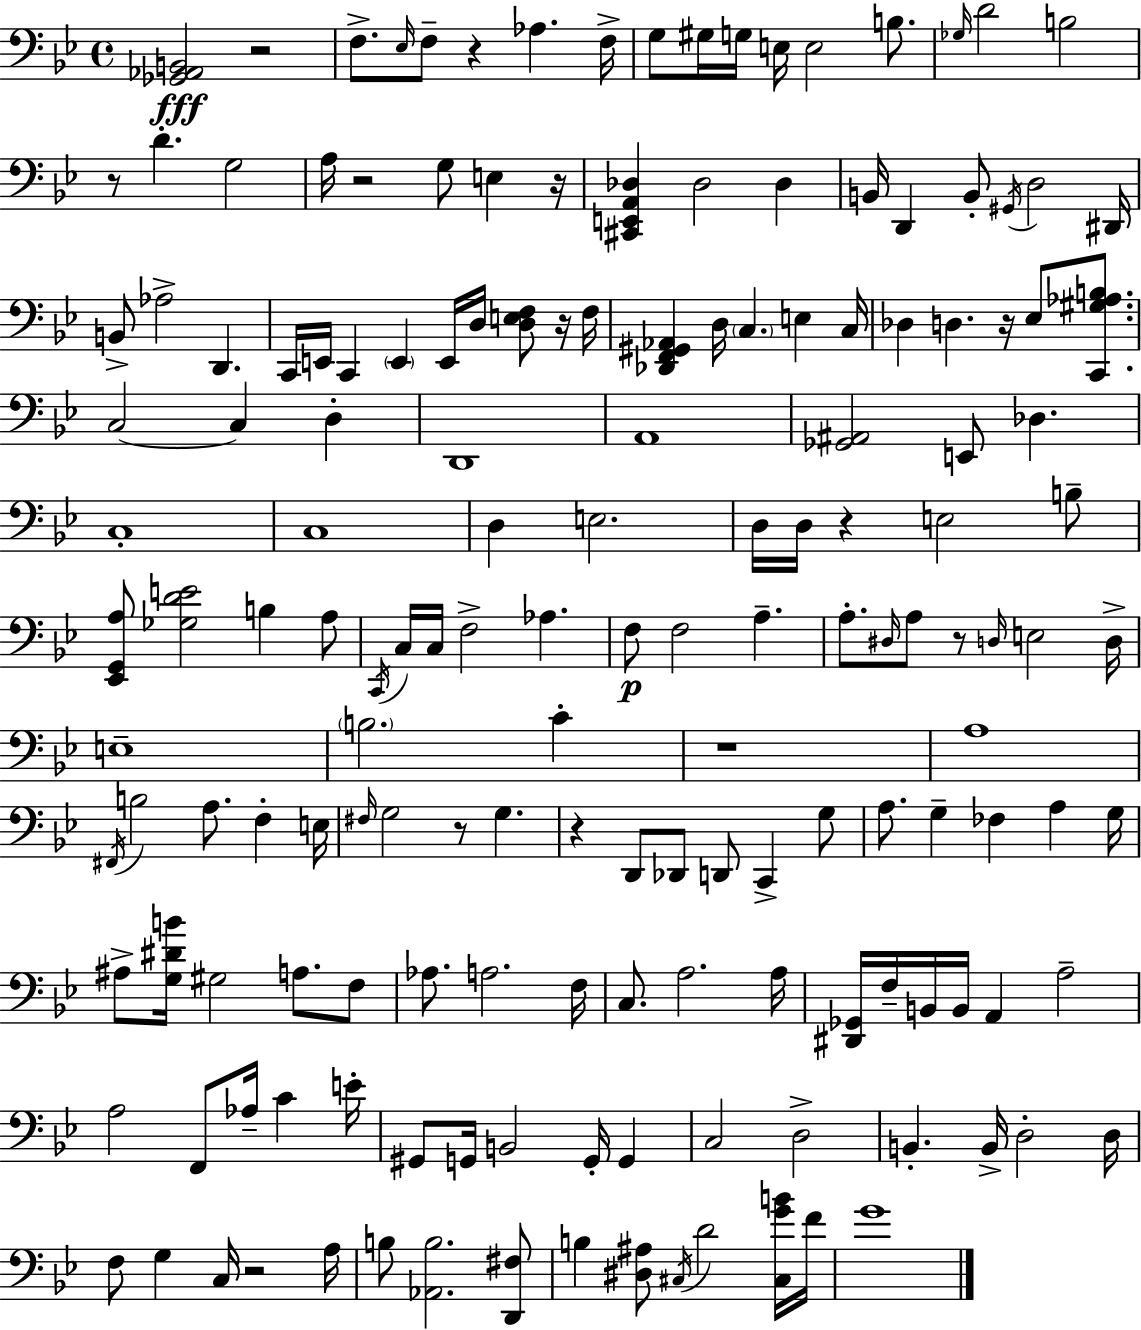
X:1
T:
M:C
L:1/8
K:Gm clef=bass
!fff![_G,,_A,,=B,,]4 z4 | !accent!F,3/2 {E,/2} !tenuto!F, z2 _A,3 !accent!F,/2 | G, ^G,/2 =G,/2 =E,/2 =E,4 =B,3/2 | {_G,/2} D4 =B,4 |
z .D3 G,4 | A,/2 z4 G, =E,2 z/2 | [^C,,=E,,A,,_D,]2 _D,4 _D,2 | =B,,/2 D,,2 .=B,, {/^G,,/2} D,4 ^D,,/2 |
!accent!=B,, !accent!_A,4 D,,3 | C,,/2 =E,,/2 C,,2 =E,,2 =E,,/2 D,/2 [D,=E,F,] z/2 F,/2 | [_D,,F,,^G,,_A,,]2 =D,/2 C,3 =E,2 C,/2 | _D,2 =D,3 z/2 E, [C,,^G,_A,=B,]3/2 |
C,4- C,2 .D,2 | D,,8 | A,,8 | [_G,,^A,,]4 =E,, _D,3 |
.C,8 | C,8 | D,2 =E,6 | D,/2 D,/2 z2 =E,4 !tenuto!=B, |
[E,,G,,A,] [_G,D=E]4 =B,2 A, | {/C,,/2} C,/2 C,/2 !accent!F,4 _A,3 | !p!F, F,4 !tenuto!A,3 | .A,3/2 {^D,/2} A, z {=D,/2} =E,4 !accent!=D,/2 |
!tenuto!=E,8 | =B,6 .C2 | z8 | A,8 |
{/^F,,/2} =B,4 A,3/2 .=F,2 =E,/2 | {^F,/2} G,4 z G,3 | z2 D,, _D,, =D,, !accent!C,,2 G, | A,3/2 !tenuto!G,2 _F,2 A,2 G,/2 |
!accent!^A, [G,^D=B]/2 ^G,4 =A,3/2 F, | _A,3/2 =A,6 F,/2 | C,3/2 A,6 A,/2 | [^D,,_G,,]/2 !tenuto!F,/2 =B,,/2 =B,,/2 A,,2 !tenuto!A,4 |
A,4 F,, !tenuto!_A,/2 C2 .=E/2 | ^G,, =G,,/2 =B,,4 .=G,,/2 =G,,2 | C,4 !accent!D,4 | .=B,,3 !accent!=B,,/2 .D,4 D,/2 |
F, G,2 C,/2 z4 A,/2 | =B, [_A,,=B,]6 [D,,^F,] | =B,2 [^D,^A,] {/^C,/2} =D4 [^C,G=B]/2 F/2 | G8 |]